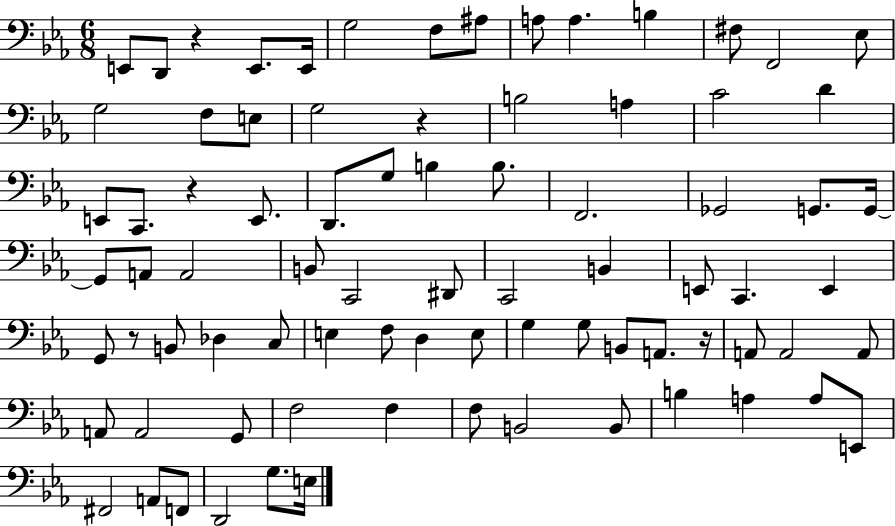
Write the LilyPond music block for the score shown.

{
  \clef bass
  \numericTimeSignature
  \time 6/8
  \key ees \major
  e,8 d,8 r4 e,8. e,16 | g2 f8 ais8 | a8 a4. b4 | fis8 f,2 ees8 | \break g2 f8 e8 | g2 r4 | b2 a4 | c'2 d'4 | \break e,8 c,8. r4 e,8. | d,8. g8 b4 b8. | f,2. | ges,2 g,8. g,16~ | \break g,8 a,8 a,2 | b,8 c,2 dis,8 | c,2 b,4 | e,8 c,4. e,4 | \break g,8 r8 b,8 des4 c8 | e4 f8 d4 e8 | g4 g8 b,8 a,8. r16 | a,8 a,2 a,8 | \break a,8 a,2 g,8 | f2 f4 | f8 b,2 b,8 | b4 a4 a8 e,8 | \break fis,2 a,8 f,8 | d,2 g8. e16 | \bar "|."
}